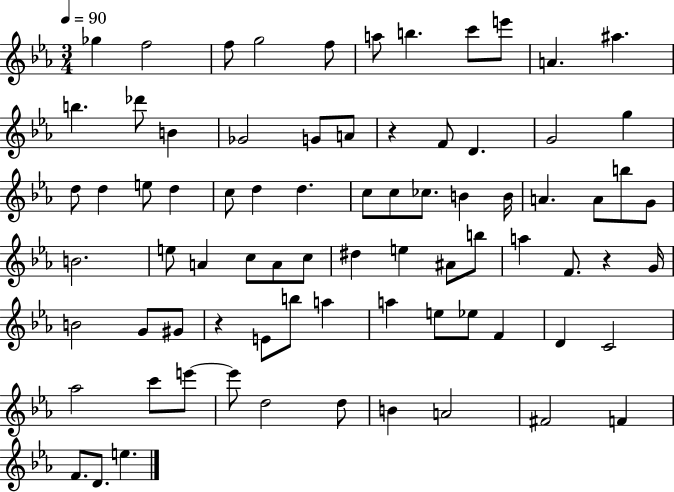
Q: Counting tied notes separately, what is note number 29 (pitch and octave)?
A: C5